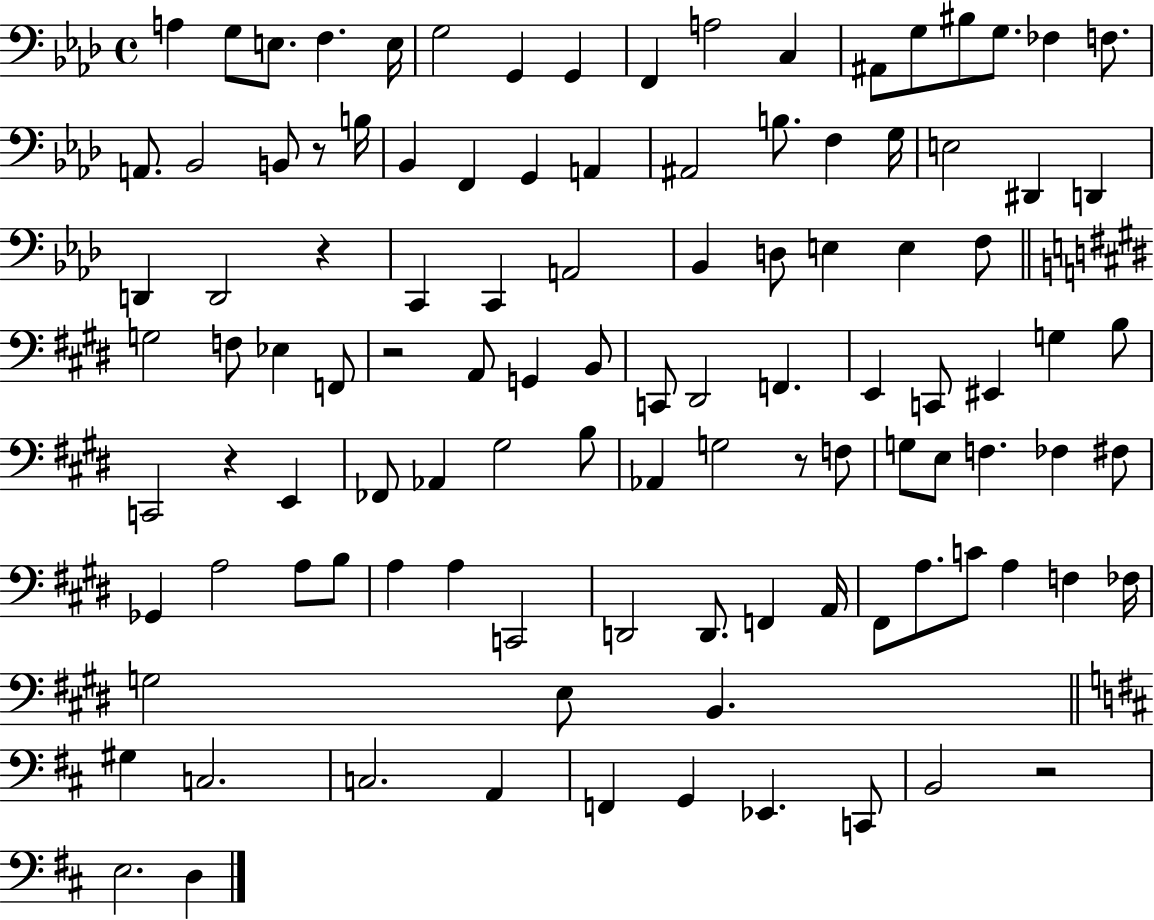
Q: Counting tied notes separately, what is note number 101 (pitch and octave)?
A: E3